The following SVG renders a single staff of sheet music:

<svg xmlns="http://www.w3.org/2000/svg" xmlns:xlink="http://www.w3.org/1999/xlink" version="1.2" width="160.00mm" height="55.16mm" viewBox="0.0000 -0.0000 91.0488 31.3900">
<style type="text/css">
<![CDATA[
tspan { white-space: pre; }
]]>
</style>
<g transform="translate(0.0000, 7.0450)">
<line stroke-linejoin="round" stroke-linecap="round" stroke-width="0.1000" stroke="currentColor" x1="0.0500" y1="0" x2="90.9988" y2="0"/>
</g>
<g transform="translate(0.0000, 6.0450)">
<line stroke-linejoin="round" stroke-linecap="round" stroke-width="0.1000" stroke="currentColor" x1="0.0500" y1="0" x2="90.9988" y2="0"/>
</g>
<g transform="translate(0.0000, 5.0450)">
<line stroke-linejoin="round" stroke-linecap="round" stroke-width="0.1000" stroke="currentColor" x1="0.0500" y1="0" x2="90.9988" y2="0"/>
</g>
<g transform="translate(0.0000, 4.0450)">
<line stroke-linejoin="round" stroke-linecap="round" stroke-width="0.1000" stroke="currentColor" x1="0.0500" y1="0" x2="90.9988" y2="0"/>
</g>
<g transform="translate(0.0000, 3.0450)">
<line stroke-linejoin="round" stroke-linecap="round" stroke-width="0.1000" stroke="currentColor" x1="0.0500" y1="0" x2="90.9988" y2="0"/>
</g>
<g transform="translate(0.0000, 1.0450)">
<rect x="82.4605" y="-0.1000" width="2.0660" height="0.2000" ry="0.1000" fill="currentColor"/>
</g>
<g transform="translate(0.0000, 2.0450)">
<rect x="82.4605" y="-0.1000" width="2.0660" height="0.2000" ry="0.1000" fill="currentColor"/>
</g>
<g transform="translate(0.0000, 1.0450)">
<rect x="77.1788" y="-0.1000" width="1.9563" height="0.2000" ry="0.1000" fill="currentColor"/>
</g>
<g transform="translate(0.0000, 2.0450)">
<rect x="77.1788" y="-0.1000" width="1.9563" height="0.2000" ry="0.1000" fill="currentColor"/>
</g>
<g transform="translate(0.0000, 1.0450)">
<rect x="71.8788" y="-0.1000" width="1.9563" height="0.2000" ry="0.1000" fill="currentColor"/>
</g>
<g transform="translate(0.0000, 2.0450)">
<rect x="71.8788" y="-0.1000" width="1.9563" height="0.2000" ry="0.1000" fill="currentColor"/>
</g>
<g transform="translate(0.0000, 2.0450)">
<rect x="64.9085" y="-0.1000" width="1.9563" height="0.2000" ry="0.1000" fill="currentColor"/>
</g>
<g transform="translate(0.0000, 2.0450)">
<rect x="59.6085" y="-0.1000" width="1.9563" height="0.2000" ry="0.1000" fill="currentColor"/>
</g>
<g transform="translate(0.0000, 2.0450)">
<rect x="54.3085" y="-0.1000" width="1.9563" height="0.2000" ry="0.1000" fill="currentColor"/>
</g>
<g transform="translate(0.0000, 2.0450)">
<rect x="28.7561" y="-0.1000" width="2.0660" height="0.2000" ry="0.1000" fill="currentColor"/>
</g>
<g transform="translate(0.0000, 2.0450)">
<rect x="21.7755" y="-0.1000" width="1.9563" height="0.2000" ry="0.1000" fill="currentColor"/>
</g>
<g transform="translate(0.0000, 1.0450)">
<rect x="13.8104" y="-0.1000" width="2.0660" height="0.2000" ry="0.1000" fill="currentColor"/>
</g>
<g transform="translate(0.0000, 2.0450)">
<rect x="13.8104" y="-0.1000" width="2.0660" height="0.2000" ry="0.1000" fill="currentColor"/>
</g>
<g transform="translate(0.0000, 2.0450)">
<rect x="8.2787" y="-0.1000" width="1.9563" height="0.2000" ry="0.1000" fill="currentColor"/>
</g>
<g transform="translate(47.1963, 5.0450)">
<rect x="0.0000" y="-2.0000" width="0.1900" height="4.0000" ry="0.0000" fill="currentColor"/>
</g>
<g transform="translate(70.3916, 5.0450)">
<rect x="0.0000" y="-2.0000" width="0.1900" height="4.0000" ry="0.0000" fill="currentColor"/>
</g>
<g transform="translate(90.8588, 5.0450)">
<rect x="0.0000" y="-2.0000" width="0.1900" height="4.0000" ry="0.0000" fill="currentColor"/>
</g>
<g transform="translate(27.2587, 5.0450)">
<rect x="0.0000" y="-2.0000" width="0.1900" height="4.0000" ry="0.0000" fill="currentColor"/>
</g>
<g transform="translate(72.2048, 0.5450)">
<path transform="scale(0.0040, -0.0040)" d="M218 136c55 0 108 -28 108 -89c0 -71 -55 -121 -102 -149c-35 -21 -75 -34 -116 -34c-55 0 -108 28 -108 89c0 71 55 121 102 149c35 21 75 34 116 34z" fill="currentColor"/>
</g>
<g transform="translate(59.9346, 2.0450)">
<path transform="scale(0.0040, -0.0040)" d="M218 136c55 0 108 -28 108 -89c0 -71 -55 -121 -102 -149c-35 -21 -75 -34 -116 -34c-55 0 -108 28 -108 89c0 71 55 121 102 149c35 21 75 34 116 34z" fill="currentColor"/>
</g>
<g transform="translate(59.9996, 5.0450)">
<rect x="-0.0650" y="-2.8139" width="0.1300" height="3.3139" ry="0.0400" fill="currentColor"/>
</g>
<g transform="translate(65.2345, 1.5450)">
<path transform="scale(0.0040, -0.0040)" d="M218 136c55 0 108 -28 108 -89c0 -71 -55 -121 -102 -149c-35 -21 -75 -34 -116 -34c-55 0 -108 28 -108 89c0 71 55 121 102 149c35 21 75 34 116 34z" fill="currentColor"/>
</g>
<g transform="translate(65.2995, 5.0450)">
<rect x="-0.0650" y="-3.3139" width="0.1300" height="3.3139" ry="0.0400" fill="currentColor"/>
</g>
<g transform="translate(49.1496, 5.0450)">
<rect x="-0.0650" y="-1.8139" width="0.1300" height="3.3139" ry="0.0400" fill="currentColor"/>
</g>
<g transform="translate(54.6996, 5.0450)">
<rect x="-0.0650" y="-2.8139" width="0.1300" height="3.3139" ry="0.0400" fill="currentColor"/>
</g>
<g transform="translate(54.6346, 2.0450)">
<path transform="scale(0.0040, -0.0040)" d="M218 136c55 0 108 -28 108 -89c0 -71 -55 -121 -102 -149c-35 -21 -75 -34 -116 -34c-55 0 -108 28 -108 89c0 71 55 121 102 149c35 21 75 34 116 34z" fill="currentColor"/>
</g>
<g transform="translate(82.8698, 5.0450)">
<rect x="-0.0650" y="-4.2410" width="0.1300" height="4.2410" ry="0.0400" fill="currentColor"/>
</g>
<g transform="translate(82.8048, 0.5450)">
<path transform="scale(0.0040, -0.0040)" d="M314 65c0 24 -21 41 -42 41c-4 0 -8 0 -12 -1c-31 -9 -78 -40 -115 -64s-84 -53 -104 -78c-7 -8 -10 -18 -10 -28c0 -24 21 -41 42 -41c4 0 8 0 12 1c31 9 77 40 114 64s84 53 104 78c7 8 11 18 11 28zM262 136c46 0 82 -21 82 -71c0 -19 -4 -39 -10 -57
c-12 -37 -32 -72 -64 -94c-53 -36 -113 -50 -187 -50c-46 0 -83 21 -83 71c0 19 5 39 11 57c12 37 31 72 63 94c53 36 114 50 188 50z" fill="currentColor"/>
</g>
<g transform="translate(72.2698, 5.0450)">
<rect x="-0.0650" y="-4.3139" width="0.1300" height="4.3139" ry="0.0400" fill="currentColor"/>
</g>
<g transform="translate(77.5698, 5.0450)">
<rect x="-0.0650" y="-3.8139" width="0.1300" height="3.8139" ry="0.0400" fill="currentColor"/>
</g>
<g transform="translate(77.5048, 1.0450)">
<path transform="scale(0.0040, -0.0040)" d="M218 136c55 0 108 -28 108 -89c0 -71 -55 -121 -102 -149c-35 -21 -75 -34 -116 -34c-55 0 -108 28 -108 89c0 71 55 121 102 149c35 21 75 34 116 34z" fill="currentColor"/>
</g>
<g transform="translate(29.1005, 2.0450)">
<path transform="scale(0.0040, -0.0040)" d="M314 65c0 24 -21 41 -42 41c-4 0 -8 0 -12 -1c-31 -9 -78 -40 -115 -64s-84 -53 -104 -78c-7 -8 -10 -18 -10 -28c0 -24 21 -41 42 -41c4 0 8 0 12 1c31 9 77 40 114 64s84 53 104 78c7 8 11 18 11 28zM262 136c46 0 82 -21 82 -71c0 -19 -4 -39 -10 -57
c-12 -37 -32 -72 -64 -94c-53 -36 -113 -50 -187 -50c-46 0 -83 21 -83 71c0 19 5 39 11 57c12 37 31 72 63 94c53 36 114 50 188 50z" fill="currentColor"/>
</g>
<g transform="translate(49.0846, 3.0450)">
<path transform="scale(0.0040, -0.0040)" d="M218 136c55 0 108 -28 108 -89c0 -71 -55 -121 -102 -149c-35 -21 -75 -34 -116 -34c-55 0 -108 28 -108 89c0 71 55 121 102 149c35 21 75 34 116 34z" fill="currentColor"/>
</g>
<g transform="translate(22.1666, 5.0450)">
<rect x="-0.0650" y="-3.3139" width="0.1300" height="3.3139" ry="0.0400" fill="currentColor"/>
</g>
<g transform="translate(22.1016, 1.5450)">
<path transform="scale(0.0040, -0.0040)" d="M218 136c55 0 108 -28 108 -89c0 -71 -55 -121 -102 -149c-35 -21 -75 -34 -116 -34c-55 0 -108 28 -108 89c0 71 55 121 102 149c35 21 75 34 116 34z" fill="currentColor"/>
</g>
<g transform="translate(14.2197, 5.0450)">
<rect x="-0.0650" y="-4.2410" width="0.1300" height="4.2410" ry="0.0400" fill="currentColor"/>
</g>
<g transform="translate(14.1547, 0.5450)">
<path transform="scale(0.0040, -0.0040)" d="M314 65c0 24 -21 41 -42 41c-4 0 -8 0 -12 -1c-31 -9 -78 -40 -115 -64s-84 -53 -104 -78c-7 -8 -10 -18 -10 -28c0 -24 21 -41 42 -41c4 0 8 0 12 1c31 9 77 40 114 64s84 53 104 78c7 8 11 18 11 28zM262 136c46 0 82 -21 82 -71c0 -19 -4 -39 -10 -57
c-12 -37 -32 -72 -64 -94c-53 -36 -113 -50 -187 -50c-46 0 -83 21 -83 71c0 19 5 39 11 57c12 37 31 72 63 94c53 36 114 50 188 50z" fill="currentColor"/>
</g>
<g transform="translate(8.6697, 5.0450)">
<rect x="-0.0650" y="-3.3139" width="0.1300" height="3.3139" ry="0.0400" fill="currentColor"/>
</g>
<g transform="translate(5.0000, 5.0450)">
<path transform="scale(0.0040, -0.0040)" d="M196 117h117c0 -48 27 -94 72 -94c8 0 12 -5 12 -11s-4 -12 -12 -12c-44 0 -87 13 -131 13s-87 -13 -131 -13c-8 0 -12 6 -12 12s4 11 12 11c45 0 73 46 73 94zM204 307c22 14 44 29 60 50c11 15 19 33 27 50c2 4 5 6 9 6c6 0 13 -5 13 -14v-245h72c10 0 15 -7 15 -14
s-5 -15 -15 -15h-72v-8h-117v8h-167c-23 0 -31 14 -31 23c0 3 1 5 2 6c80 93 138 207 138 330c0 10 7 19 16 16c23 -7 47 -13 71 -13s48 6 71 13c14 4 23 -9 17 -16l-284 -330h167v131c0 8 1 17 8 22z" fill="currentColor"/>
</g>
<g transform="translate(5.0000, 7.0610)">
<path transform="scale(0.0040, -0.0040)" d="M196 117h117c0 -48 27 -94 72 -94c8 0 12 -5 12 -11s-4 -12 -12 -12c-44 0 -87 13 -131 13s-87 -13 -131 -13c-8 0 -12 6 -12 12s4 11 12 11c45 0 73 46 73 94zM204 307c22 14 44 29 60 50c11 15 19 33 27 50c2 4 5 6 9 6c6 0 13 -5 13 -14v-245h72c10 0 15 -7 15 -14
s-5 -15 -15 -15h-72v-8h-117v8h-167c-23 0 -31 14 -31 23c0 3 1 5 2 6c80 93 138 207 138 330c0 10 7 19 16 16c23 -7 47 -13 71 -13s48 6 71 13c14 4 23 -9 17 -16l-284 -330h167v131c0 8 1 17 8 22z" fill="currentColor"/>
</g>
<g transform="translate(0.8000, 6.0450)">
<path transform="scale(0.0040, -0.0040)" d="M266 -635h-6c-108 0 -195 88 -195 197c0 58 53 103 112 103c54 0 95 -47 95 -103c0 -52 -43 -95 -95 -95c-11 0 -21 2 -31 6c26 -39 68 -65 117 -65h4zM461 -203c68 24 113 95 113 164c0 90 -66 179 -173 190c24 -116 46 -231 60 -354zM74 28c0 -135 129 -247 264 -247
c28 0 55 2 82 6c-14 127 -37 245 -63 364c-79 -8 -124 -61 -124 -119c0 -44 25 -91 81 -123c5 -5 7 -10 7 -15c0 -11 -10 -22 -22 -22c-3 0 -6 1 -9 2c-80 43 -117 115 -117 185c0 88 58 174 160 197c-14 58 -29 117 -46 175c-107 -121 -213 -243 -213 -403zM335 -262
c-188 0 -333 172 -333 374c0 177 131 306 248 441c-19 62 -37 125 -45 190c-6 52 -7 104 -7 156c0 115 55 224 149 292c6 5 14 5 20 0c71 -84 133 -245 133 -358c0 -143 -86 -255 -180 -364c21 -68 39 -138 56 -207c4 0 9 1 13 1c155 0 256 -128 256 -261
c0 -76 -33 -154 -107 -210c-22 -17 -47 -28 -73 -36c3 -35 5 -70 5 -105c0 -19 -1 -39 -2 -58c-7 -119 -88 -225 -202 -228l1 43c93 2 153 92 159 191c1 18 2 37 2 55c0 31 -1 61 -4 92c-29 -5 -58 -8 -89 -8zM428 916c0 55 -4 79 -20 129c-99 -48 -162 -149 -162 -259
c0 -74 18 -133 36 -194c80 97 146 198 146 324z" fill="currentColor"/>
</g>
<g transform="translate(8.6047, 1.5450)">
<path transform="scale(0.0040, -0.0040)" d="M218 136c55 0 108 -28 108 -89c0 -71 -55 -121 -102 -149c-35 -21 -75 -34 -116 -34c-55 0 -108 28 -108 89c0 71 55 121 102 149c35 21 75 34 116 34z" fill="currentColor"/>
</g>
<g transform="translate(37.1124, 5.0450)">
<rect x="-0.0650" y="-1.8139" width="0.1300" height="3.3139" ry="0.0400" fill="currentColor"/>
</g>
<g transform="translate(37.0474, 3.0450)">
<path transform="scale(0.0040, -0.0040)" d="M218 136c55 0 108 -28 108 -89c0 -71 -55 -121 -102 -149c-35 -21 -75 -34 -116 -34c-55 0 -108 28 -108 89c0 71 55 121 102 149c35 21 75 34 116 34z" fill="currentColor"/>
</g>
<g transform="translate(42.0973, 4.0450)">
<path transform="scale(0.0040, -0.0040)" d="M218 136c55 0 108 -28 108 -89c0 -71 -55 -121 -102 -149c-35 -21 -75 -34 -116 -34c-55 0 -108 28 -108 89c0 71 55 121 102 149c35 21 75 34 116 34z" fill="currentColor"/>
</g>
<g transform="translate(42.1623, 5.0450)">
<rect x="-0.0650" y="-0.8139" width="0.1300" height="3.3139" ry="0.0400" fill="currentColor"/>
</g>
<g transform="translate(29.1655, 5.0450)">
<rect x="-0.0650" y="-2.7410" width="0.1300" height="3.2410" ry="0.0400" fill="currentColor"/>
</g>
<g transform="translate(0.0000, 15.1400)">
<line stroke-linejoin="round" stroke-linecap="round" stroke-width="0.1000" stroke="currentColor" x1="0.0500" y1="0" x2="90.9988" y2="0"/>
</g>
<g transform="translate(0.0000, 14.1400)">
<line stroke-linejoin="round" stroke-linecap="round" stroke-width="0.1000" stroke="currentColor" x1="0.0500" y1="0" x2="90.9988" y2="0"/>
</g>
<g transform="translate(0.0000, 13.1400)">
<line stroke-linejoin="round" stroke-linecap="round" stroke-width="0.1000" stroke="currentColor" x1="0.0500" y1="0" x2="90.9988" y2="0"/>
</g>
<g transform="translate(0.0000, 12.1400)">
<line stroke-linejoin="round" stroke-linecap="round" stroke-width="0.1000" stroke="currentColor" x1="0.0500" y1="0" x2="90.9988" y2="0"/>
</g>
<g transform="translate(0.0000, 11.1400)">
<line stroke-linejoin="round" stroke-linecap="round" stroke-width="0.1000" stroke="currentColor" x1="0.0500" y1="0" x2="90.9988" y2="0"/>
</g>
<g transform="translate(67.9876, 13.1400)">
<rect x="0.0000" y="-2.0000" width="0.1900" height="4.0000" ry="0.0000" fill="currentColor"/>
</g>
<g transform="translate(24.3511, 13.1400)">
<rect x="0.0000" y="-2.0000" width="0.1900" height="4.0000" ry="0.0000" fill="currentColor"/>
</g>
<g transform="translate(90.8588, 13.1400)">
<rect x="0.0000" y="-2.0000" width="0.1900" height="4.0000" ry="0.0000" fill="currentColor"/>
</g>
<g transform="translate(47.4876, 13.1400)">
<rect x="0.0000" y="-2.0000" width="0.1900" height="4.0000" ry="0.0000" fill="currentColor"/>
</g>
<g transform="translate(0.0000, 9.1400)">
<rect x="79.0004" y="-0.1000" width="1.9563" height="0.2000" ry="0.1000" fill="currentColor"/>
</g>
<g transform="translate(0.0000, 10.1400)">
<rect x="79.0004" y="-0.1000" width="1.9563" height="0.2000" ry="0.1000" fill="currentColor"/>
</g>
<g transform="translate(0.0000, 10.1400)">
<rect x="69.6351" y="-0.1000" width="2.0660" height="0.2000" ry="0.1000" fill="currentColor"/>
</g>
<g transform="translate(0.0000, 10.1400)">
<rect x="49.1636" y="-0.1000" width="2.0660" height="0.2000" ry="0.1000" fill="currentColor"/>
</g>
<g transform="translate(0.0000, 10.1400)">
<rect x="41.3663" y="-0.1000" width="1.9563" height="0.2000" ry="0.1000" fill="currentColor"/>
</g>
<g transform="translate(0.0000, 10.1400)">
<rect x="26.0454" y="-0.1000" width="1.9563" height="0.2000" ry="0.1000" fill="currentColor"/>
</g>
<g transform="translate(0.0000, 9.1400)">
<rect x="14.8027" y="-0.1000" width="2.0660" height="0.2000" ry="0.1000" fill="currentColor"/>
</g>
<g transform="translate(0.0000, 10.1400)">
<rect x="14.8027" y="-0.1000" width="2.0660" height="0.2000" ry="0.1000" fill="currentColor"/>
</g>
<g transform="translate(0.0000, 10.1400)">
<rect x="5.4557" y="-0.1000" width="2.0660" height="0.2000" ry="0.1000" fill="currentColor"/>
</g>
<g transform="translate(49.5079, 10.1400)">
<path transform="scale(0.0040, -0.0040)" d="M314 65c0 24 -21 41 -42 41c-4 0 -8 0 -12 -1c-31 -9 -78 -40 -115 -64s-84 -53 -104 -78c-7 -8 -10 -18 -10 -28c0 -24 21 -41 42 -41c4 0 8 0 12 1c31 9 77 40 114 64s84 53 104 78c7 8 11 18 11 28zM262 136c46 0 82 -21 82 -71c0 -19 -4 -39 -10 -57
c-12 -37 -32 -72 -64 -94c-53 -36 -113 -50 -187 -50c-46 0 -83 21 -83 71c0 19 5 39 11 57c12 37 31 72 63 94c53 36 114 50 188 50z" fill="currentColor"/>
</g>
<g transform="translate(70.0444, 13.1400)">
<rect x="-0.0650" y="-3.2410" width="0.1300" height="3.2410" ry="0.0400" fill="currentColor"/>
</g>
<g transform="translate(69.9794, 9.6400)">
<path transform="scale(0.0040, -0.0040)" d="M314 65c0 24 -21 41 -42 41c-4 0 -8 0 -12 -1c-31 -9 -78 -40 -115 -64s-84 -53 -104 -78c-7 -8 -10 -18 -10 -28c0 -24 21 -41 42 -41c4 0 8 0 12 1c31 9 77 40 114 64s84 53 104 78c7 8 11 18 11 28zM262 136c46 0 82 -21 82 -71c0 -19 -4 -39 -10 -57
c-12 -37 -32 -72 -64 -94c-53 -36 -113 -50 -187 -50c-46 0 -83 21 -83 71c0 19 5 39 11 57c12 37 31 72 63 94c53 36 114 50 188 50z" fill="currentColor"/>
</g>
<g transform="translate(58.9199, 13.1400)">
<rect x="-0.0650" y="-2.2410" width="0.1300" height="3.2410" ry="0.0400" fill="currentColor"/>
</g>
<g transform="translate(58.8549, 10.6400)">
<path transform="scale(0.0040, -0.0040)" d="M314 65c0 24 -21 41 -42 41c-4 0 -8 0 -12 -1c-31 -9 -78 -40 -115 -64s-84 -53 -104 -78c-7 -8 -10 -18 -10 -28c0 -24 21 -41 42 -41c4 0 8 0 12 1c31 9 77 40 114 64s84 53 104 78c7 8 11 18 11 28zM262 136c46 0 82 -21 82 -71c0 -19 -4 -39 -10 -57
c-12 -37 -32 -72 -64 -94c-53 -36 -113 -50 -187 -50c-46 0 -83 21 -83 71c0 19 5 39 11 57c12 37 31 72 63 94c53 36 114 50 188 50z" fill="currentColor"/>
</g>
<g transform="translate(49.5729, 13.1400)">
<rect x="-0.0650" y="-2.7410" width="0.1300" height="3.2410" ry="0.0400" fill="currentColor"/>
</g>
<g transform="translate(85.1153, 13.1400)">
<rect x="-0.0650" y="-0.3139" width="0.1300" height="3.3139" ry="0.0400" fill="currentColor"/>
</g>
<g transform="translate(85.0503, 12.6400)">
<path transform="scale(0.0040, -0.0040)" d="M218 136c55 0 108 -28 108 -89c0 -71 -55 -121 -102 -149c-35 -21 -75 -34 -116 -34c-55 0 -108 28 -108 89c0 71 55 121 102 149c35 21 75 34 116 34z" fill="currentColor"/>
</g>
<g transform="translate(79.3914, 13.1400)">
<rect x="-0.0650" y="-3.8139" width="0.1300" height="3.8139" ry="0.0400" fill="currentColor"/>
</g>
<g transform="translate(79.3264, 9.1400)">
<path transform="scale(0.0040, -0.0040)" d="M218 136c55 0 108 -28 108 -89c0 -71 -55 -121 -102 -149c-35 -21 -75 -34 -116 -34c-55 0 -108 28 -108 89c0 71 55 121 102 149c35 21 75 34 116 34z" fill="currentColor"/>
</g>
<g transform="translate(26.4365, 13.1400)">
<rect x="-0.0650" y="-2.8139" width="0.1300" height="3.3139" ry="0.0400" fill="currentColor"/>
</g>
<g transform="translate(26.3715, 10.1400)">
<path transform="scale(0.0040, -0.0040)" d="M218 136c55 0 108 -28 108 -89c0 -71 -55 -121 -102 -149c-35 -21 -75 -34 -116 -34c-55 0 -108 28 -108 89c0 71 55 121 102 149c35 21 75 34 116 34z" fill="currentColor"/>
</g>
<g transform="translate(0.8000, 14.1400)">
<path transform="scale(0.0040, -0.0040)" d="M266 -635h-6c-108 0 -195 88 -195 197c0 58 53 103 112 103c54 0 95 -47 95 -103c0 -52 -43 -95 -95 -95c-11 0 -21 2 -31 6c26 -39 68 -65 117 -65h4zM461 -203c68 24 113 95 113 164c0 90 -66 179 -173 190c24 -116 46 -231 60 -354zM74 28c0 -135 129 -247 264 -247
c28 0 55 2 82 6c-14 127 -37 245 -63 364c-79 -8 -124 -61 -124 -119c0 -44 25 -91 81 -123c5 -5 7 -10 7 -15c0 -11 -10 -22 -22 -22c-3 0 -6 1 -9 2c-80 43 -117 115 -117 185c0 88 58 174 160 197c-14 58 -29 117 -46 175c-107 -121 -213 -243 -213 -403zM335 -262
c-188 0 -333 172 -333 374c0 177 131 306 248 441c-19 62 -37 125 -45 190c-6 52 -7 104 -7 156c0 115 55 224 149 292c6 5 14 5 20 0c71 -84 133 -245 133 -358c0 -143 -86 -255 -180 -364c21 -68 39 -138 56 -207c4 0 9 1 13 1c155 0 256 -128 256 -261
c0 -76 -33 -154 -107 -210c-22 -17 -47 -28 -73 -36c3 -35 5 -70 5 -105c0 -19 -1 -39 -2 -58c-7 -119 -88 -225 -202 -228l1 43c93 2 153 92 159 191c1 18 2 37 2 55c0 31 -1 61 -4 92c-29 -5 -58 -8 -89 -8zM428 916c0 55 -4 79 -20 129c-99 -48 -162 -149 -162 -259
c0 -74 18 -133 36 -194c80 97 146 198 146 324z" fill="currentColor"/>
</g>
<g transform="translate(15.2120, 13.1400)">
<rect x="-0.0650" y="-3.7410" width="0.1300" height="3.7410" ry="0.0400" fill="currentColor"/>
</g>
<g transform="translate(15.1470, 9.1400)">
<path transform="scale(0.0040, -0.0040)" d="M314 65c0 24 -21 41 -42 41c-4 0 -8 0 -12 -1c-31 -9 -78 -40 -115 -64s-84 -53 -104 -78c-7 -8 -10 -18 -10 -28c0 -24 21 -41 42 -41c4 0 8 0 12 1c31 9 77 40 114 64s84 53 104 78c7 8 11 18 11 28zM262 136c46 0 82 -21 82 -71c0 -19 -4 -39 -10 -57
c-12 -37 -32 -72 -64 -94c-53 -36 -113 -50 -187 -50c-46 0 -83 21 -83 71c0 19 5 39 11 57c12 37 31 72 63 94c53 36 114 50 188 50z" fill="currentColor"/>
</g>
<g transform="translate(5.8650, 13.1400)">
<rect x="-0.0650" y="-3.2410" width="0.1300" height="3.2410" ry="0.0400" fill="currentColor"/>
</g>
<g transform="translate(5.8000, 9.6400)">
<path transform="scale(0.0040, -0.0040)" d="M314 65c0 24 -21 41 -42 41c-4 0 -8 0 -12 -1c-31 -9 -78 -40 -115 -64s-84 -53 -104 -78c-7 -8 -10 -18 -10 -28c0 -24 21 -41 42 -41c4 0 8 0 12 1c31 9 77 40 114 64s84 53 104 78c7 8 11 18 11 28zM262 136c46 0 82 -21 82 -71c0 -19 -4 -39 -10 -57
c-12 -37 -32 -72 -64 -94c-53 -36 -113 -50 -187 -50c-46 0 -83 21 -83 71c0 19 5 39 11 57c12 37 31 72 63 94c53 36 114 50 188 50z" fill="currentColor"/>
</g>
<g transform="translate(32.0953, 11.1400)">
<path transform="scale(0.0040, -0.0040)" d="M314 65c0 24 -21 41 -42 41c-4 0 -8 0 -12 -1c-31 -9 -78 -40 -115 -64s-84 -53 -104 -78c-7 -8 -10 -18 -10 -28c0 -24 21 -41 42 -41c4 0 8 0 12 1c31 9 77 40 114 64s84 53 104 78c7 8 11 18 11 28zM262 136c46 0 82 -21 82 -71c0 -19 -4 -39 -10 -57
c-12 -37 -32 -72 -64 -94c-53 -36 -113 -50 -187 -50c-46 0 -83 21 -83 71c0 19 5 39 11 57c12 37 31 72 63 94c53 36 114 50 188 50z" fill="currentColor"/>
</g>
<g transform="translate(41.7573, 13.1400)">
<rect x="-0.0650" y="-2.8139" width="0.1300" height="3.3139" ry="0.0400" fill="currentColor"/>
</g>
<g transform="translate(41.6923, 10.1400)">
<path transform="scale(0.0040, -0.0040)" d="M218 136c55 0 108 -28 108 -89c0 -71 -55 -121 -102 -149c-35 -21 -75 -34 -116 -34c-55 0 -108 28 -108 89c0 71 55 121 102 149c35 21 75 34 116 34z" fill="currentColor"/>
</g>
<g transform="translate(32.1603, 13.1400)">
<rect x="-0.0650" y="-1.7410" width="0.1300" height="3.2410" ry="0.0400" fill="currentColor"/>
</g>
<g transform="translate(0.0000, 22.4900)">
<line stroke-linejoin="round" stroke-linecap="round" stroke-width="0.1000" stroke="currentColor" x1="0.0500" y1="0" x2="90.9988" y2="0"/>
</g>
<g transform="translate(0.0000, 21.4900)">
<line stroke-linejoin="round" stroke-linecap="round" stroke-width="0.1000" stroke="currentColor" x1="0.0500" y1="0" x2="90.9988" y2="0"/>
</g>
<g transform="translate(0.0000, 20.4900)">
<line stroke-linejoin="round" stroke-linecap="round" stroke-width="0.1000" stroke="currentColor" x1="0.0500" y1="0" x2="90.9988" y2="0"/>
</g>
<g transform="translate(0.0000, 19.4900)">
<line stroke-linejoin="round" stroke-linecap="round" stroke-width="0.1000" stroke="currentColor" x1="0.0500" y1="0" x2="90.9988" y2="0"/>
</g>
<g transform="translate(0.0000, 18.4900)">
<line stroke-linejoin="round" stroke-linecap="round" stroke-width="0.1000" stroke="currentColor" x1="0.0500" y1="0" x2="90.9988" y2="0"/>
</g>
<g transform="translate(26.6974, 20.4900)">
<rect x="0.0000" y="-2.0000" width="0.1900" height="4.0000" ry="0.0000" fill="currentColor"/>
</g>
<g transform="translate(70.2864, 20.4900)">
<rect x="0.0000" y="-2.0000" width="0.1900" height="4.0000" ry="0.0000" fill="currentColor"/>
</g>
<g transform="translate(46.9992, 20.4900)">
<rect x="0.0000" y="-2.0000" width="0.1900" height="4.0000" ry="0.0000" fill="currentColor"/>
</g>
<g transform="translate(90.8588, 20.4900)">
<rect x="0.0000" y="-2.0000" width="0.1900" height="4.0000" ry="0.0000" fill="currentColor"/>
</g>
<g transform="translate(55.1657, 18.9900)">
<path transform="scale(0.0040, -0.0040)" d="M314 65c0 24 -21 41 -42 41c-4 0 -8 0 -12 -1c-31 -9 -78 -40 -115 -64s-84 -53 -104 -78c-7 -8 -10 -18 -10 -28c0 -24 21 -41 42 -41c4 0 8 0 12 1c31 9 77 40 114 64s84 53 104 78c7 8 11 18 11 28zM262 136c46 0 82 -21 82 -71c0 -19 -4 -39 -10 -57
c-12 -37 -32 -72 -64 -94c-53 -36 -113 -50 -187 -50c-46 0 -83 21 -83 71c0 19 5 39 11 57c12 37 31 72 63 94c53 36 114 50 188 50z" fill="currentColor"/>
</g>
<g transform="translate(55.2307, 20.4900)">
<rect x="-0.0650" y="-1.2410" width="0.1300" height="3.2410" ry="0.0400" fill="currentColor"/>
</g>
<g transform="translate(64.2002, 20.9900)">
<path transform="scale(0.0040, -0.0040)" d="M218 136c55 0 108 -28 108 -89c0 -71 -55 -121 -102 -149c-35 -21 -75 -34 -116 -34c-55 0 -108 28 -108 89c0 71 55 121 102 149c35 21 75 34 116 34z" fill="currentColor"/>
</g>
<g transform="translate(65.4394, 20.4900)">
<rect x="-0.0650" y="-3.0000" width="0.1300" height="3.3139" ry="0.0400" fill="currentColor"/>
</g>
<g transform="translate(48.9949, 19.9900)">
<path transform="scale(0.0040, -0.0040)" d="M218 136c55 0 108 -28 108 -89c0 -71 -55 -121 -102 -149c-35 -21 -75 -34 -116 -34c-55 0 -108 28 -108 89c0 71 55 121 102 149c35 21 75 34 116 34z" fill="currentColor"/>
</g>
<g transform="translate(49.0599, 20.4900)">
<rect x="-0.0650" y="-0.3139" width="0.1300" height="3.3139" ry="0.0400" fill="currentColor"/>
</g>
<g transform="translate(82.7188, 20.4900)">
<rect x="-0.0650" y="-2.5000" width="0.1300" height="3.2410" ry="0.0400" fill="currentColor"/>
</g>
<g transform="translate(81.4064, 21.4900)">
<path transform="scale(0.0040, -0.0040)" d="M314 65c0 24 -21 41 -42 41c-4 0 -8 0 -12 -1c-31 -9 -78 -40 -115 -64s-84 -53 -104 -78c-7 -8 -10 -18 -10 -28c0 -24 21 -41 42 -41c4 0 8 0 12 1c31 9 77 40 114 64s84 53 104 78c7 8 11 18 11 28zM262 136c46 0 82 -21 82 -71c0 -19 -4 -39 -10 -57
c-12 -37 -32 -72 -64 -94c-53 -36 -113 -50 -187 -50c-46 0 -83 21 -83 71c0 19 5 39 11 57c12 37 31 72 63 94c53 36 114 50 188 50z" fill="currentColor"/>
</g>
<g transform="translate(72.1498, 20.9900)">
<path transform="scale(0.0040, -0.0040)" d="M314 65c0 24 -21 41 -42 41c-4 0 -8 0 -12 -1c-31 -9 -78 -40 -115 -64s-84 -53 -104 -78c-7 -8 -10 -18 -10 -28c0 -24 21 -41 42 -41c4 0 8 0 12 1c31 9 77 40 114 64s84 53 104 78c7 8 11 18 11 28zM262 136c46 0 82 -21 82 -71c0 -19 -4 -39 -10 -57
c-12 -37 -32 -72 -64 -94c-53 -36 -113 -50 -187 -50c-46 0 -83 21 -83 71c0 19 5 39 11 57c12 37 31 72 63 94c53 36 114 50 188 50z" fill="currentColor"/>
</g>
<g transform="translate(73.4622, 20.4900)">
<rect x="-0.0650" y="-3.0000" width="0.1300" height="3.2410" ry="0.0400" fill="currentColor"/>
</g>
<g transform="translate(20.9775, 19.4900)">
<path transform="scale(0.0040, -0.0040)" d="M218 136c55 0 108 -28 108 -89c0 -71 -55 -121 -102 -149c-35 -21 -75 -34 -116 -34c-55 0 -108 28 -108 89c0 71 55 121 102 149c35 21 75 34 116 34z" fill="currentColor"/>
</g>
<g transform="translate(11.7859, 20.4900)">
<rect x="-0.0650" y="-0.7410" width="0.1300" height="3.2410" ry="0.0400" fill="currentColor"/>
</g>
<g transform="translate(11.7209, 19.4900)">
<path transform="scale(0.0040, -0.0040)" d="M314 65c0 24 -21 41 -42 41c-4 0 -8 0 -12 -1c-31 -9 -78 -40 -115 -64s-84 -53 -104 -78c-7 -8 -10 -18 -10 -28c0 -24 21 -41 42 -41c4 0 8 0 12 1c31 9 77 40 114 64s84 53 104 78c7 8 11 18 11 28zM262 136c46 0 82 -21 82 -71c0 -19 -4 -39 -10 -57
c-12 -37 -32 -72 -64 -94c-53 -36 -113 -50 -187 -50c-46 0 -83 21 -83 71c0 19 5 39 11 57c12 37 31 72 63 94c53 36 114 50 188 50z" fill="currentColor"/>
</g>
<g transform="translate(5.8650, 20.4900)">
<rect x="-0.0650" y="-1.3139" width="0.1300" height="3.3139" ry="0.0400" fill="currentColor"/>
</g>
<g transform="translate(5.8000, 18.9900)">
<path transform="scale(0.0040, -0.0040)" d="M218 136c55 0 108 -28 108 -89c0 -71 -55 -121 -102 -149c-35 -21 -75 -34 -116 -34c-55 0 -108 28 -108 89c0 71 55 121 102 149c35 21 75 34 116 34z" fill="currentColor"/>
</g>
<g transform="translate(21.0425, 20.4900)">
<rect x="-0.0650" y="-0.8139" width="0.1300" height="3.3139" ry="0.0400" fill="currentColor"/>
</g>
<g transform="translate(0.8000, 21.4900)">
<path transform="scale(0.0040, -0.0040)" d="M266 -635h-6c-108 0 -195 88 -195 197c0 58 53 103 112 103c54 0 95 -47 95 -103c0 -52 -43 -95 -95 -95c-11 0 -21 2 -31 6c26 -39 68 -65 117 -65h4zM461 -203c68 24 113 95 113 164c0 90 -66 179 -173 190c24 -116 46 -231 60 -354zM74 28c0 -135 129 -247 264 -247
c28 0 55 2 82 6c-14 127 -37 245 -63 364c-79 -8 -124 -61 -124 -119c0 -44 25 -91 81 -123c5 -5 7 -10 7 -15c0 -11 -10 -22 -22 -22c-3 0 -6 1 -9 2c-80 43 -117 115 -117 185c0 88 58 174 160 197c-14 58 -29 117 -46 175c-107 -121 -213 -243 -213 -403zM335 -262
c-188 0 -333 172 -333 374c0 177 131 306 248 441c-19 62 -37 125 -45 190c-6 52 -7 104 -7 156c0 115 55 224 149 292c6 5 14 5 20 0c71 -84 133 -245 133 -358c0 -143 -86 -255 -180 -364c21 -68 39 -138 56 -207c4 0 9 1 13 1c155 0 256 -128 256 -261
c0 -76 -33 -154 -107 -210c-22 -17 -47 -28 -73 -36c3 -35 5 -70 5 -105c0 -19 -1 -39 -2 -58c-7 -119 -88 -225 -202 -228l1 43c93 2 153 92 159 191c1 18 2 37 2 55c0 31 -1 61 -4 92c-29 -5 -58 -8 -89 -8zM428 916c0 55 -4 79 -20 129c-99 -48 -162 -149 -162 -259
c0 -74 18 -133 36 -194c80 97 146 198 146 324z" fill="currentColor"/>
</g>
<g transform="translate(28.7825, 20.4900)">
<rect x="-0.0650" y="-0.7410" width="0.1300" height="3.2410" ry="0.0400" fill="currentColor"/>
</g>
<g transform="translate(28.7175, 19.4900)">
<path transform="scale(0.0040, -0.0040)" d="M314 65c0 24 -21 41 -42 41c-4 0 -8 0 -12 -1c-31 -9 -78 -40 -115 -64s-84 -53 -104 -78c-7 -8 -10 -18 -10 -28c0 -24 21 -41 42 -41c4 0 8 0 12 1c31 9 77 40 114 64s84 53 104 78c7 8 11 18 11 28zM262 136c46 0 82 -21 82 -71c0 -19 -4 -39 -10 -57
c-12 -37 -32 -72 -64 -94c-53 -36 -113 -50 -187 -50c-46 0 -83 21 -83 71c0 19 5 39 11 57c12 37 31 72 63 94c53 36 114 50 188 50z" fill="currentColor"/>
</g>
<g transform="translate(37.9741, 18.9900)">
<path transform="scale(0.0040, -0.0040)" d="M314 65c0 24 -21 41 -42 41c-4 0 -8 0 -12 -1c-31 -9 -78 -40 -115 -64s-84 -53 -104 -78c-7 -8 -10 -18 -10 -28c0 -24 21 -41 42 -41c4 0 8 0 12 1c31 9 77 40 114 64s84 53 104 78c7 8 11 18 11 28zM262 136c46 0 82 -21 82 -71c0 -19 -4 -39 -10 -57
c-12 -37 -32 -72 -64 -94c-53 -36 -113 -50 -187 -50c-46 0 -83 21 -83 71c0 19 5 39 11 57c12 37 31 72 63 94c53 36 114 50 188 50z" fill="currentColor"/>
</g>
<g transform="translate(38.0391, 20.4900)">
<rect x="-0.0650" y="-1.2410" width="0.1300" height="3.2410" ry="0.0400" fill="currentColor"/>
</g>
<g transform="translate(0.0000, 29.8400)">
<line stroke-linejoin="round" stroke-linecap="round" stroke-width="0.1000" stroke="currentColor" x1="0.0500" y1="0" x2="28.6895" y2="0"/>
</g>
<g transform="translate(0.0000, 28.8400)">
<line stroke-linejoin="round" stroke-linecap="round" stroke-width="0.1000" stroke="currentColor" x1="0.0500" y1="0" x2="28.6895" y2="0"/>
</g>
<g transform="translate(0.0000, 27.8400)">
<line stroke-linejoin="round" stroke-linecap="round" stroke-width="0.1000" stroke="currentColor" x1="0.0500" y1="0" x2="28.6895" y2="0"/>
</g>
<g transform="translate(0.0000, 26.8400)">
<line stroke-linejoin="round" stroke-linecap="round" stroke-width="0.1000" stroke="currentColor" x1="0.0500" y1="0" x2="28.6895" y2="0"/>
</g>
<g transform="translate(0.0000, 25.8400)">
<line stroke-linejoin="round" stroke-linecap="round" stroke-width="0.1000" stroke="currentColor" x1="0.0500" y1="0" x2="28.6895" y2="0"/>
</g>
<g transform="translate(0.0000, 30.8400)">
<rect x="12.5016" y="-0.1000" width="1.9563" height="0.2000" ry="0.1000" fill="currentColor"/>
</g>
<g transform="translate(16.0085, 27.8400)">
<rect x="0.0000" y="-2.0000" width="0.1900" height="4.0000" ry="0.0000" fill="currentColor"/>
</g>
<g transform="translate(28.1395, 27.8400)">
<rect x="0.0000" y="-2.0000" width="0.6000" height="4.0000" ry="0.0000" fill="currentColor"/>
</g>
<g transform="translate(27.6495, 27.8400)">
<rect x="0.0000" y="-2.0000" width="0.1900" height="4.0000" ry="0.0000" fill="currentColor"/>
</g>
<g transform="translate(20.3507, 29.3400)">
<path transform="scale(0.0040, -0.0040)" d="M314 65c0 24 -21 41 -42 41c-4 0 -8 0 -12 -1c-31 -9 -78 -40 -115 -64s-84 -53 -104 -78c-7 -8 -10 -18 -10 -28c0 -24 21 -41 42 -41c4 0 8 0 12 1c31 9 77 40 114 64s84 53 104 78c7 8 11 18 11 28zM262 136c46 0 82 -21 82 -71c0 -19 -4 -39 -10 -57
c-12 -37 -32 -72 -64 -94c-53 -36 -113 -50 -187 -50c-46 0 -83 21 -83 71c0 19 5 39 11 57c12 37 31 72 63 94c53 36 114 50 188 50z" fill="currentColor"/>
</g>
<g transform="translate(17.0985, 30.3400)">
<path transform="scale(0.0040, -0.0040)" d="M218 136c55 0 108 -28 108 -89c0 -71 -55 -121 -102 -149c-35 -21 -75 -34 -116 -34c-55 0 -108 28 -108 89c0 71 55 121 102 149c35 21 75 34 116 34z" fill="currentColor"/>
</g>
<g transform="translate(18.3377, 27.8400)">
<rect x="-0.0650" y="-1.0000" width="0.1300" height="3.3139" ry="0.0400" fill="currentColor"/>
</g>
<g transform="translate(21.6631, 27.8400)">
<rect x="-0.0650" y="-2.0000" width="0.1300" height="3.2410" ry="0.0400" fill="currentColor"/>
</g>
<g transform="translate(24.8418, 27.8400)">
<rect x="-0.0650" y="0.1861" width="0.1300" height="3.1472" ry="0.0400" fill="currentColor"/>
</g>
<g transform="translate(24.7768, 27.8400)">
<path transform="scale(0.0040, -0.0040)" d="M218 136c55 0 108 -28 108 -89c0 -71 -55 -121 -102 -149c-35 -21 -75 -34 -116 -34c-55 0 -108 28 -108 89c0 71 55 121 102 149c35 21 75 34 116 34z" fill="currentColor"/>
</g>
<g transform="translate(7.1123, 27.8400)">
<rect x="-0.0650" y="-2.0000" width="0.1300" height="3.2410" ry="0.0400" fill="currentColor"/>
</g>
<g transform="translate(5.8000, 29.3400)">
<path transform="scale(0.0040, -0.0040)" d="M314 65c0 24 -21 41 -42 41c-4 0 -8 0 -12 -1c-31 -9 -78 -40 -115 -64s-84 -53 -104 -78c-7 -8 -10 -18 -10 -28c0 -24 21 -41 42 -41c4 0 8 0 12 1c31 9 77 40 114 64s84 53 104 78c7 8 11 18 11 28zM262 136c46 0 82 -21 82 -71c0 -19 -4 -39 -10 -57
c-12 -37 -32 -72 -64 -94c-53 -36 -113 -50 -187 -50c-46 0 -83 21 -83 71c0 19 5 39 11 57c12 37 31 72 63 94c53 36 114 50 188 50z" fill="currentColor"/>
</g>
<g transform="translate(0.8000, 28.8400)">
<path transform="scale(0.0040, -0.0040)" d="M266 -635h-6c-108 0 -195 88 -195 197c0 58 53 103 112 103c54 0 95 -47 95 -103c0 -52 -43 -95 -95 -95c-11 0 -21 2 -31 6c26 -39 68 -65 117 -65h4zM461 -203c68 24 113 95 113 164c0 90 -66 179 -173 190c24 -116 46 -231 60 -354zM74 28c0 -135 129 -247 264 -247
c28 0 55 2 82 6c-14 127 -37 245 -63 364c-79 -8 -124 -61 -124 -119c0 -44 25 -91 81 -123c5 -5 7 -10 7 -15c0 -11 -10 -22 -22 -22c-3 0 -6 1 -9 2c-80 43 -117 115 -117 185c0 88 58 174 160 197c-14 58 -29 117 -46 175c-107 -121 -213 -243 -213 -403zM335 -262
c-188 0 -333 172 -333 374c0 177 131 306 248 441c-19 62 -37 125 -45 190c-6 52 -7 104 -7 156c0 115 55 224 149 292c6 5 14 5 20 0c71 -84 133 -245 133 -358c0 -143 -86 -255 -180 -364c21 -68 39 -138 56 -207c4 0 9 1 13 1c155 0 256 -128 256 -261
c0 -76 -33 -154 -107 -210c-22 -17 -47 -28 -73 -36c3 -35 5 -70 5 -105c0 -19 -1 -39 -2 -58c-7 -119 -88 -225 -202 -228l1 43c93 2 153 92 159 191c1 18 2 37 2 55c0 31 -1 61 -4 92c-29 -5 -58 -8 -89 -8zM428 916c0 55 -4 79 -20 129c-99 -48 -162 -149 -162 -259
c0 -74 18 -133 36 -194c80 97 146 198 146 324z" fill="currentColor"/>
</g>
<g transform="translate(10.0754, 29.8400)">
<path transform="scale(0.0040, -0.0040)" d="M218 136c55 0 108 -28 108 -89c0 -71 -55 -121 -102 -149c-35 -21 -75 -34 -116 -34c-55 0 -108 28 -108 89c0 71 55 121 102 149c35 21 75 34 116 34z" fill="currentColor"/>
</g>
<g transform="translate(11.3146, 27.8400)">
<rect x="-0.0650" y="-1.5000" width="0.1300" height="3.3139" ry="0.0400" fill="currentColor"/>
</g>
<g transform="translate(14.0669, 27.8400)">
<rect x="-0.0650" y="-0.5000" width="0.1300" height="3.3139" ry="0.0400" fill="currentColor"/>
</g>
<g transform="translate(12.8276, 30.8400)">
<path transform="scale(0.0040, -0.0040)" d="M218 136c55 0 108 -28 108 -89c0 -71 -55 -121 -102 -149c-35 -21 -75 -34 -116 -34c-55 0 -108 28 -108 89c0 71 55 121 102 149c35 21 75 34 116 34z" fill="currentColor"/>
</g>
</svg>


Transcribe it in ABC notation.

X:1
T:
M:4/4
L:1/8
K:C
b2 d'4 b2 | a4 f2 d2 | f2 a2 a2 b2 | d'2 c'2 d'4 |
b4 c'4 | a2 f4 a2 | a4 g4 | b4 c'2 c2 |
e2 d4 d2 | d4 e4 | c2 e4 A2 | A4 G4 |
F4 E2 C2 | D2 F4 B2 |]